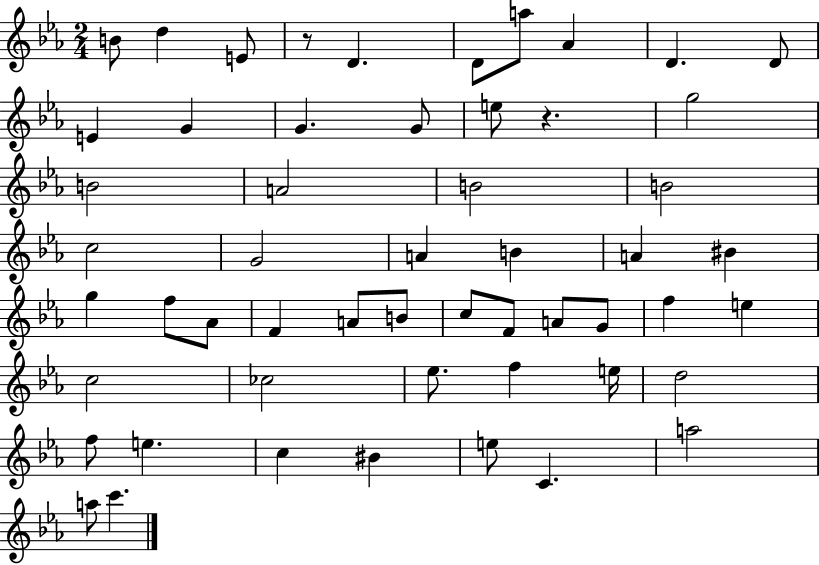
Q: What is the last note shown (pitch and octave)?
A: C6